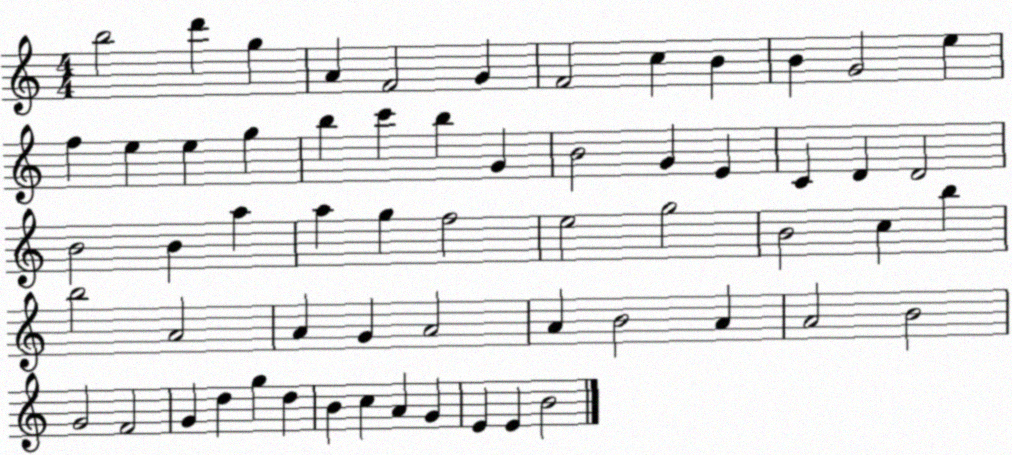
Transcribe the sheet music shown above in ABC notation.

X:1
T:
M:4/4
L:1/8
K:C
b4 d'2 g2 | A2 F4 G2 | F4 c2 B2 | B2 G4 e2 |
f2 e2 e2 g2 | b2 c'2 b2 G2 | B4 G2 E2 | C2 D2 D4 |
B4 B2 a2 | a2 g2 f4 | e4 g4 | B4 c2 b2 |
b4 A4 | A2 G2 A4 | A2 B4 A2 | A4 B4 |
G4 F4 | G2 d2 g2 d2 | B2 c2 A2 G2 | E2 E2 B4 |]